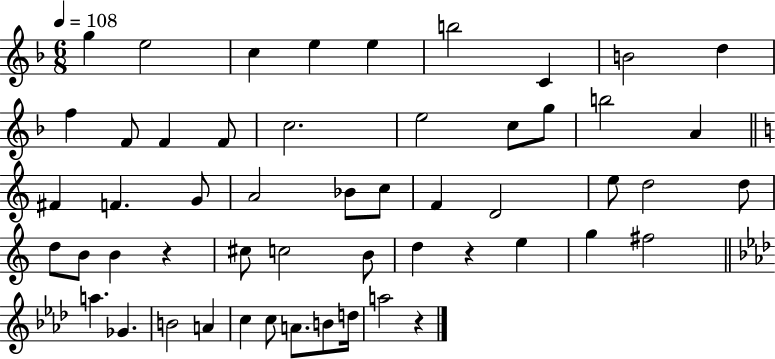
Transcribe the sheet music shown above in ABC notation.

X:1
T:
M:6/8
L:1/8
Q:1/4=108
K:F
g2 e4 | c2 e2 e2 | =b4 C2 | =B4 d2 |
f2 F F2 F | c6 | e4 c g | =b4 A2 ||
K:Am
^F2 =F3 G | A4 _B c | F2 D4 | e d4 d |
d B B2 z2 | ^c =c4 B | d2 z2 e2 | g2 ^f4 ||
K:Ab
=a3 _G3 | =B4 =A2 | c2 c =A3/2 =B =d/2 | =a4 z2 |]